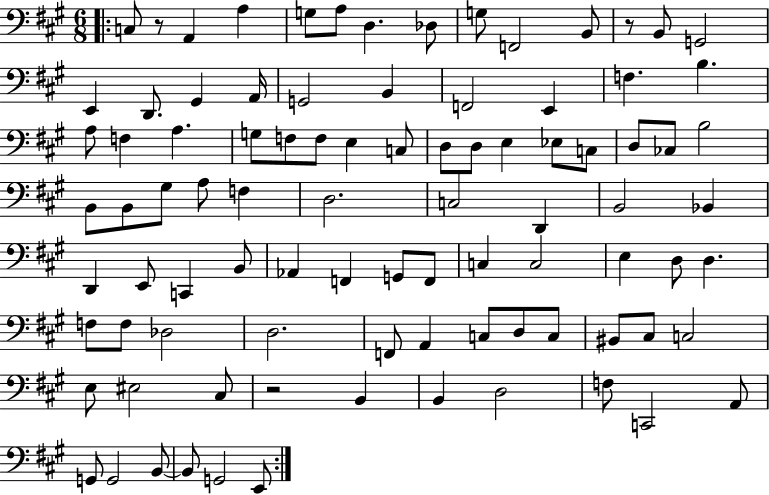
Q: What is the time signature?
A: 6/8